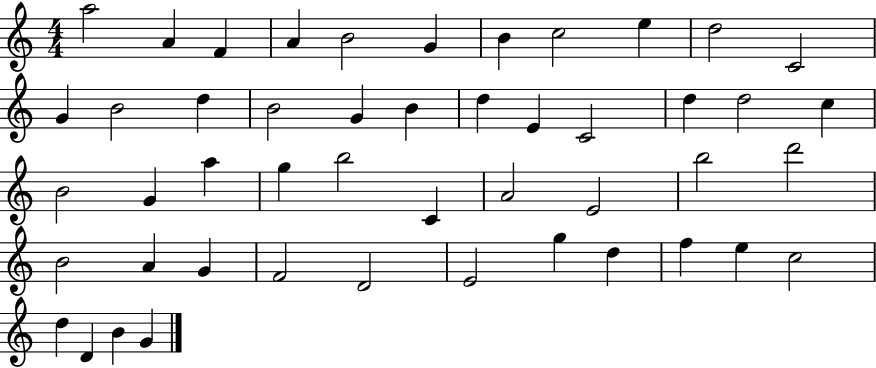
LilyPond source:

{
  \clef treble
  \numericTimeSignature
  \time 4/4
  \key c \major
  a''2 a'4 f'4 | a'4 b'2 g'4 | b'4 c''2 e''4 | d''2 c'2 | \break g'4 b'2 d''4 | b'2 g'4 b'4 | d''4 e'4 c'2 | d''4 d''2 c''4 | \break b'2 g'4 a''4 | g''4 b''2 c'4 | a'2 e'2 | b''2 d'''2 | \break b'2 a'4 g'4 | f'2 d'2 | e'2 g''4 d''4 | f''4 e''4 c''2 | \break d''4 d'4 b'4 g'4 | \bar "|."
}